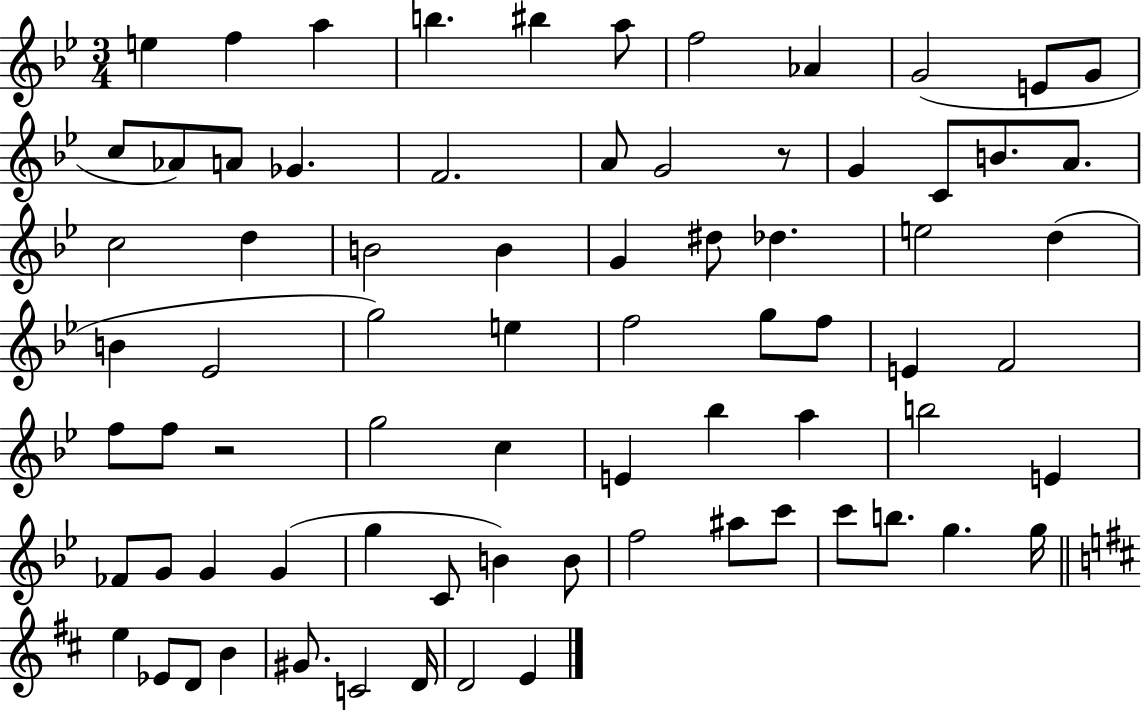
{
  \clef treble
  \numericTimeSignature
  \time 3/4
  \key bes \major
  e''4 f''4 a''4 | b''4. bis''4 a''8 | f''2 aes'4 | g'2( e'8 g'8 | \break c''8 aes'8) a'8 ges'4. | f'2. | a'8 g'2 r8 | g'4 c'8 b'8. a'8. | \break c''2 d''4 | b'2 b'4 | g'4 dis''8 des''4. | e''2 d''4( | \break b'4 ees'2 | g''2) e''4 | f''2 g''8 f''8 | e'4 f'2 | \break f''8 f''8 r2 | g''2 c''4 | e'4 bes''4 a''4 | b''2 e'4 | \break fes'8 g'8 g'4 g'4( | g''4 c'8 b'4) b'8 | f''2 ais''8 c'''8 | c'''8 b''8. g''4. g''16 | \break \bar "||" \break \key b \minor e''4 ees'8 d'8 b'4 | gis'8. c'2 d'16 | d'2 e'4 | \bar "|."
}